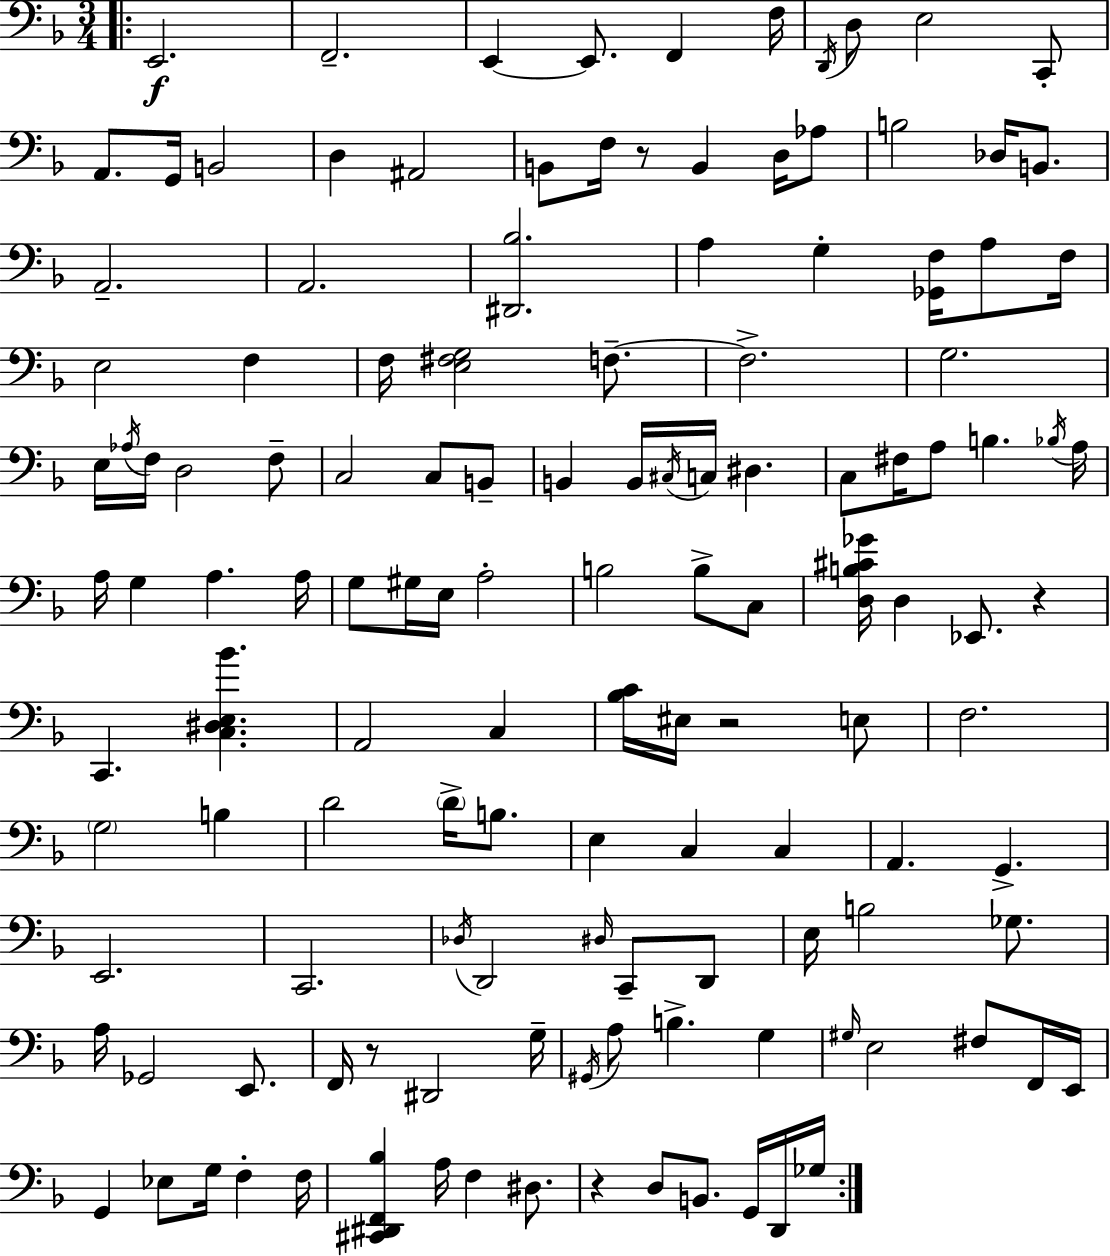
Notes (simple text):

E2/h. F2/h. E2/q E2/e. F2/q F3/s {D2/s} D3/e E3/h C2/e A2/e. G2/s B2/h D3/q A#2/h B2/e F3/s R/e B2/q D3/s Ab3/e B3/h Db3/s B2/e. A2/h. A2/h. [D#2,Bb3]/h. A3/q G3/q [Gb2,F3]/s A3/e F3/s E3/h F3/q F3/s [E3,F#3,G3]/h F3/e. F3/h. G3/h. E3/s {Ab3/s} F3/s D3/h F3/e C3/h C3/e B2/e B2/q B2/s {C#3/s} C3/s D#3/q. C3/e F#3/s A3/e B3/q. {Bb3/s} A3/s A3/s G3/q A3/q. A3/s G3/e G#3/s E3/s A3/h B3/h B3/e C3/e [D3,B3,C#4,Gb4]/s D3/q Eb2/e. R/q C2/q. [C3,D#3,E3,Bb4]/q. A2/h C3/q [Bb3,C4]/s E#3/s R/h E3/e F3/h. G3/h B3/q D4/h D4/s B3/e. E3/q C3/q C3/q A2/q. G2/q. E2/h. C2/h. {Db3/s} D2/h {D#3/s} C2/e D2/e E3/s B3/h Gb3/e. A3/s Gb2/h E2/e. F2/s R/e D#2/h G3/s {G#2/s} A3/e B3/q. G3/q {G#3/s} E3/h F#3/e F2/s E2/s G2/q Eb3/e G3/s F3/q F3/s [C#2,D#2,F2,Bb3]/q A3/s F3/q D#3/e. R/q D3/e B2/e. G2/s D2/s Gb3/s